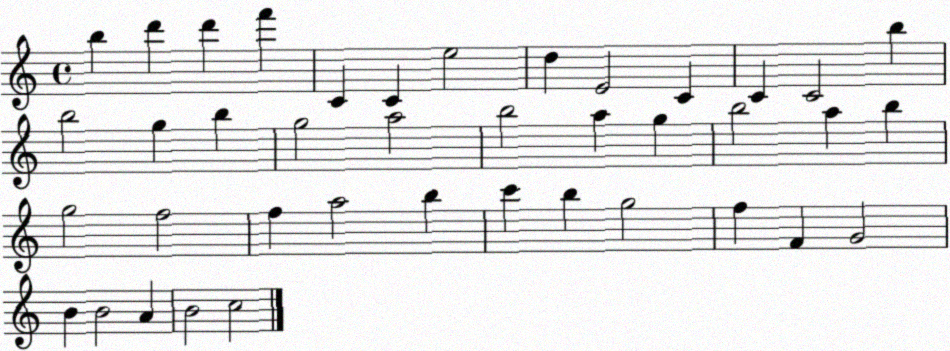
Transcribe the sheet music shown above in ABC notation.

X:1
T:
M:C
L:1/8
K:C
b2 d'2 d'2 f'2 | C2 C2 e4 | d2 E4 C2 | C2 C4 b2 |
b4 g2 b2 | g4 a4 | b4 a2 g2 | b4 a2 b2 |
g4 f4 | f2 a4 b2 | c'2 b2 g4 | f2 F2 G4 |
B2 B4 A2 | B4 c4 |]